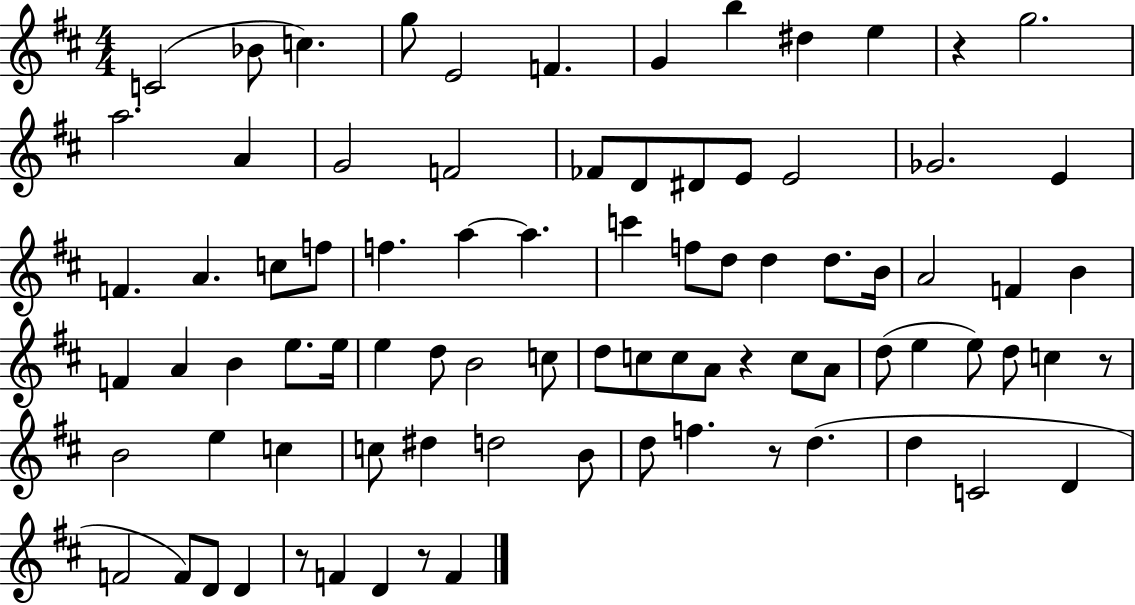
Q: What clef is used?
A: treble